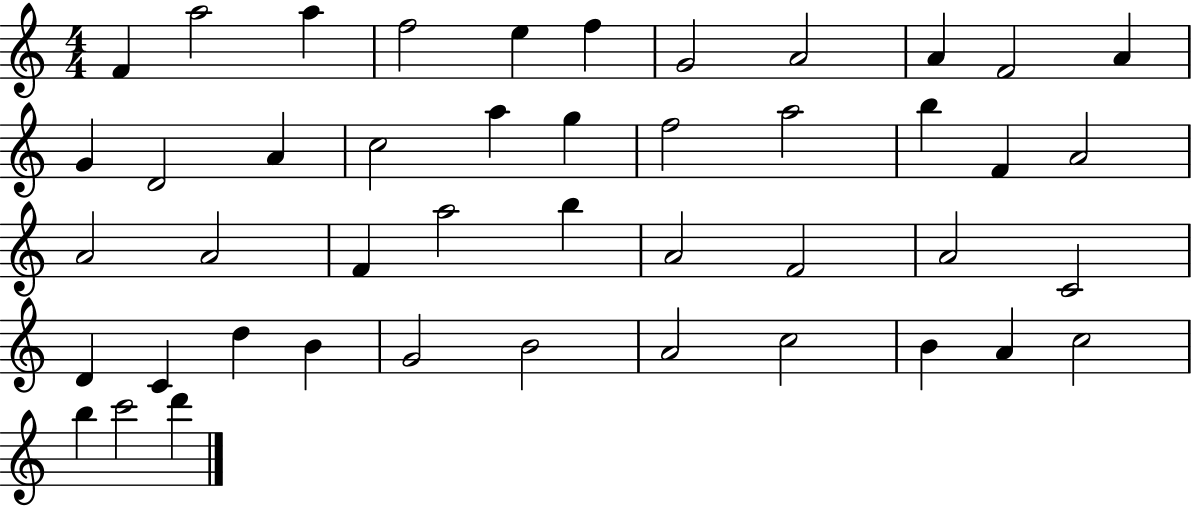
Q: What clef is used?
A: treble